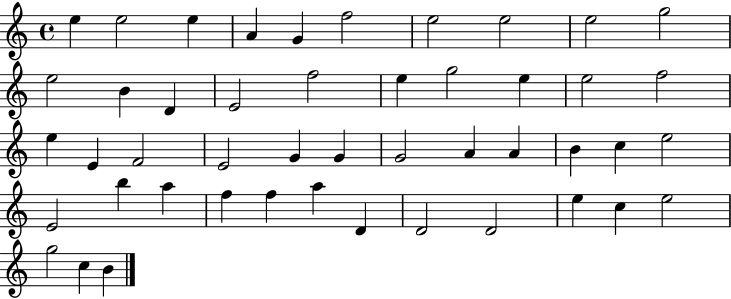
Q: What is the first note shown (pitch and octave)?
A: E5